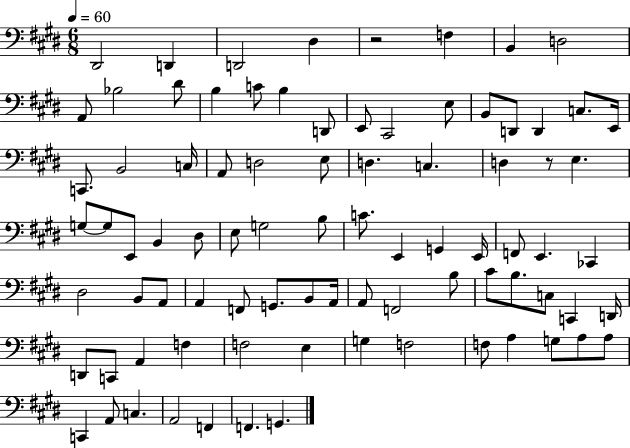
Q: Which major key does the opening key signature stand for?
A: E major